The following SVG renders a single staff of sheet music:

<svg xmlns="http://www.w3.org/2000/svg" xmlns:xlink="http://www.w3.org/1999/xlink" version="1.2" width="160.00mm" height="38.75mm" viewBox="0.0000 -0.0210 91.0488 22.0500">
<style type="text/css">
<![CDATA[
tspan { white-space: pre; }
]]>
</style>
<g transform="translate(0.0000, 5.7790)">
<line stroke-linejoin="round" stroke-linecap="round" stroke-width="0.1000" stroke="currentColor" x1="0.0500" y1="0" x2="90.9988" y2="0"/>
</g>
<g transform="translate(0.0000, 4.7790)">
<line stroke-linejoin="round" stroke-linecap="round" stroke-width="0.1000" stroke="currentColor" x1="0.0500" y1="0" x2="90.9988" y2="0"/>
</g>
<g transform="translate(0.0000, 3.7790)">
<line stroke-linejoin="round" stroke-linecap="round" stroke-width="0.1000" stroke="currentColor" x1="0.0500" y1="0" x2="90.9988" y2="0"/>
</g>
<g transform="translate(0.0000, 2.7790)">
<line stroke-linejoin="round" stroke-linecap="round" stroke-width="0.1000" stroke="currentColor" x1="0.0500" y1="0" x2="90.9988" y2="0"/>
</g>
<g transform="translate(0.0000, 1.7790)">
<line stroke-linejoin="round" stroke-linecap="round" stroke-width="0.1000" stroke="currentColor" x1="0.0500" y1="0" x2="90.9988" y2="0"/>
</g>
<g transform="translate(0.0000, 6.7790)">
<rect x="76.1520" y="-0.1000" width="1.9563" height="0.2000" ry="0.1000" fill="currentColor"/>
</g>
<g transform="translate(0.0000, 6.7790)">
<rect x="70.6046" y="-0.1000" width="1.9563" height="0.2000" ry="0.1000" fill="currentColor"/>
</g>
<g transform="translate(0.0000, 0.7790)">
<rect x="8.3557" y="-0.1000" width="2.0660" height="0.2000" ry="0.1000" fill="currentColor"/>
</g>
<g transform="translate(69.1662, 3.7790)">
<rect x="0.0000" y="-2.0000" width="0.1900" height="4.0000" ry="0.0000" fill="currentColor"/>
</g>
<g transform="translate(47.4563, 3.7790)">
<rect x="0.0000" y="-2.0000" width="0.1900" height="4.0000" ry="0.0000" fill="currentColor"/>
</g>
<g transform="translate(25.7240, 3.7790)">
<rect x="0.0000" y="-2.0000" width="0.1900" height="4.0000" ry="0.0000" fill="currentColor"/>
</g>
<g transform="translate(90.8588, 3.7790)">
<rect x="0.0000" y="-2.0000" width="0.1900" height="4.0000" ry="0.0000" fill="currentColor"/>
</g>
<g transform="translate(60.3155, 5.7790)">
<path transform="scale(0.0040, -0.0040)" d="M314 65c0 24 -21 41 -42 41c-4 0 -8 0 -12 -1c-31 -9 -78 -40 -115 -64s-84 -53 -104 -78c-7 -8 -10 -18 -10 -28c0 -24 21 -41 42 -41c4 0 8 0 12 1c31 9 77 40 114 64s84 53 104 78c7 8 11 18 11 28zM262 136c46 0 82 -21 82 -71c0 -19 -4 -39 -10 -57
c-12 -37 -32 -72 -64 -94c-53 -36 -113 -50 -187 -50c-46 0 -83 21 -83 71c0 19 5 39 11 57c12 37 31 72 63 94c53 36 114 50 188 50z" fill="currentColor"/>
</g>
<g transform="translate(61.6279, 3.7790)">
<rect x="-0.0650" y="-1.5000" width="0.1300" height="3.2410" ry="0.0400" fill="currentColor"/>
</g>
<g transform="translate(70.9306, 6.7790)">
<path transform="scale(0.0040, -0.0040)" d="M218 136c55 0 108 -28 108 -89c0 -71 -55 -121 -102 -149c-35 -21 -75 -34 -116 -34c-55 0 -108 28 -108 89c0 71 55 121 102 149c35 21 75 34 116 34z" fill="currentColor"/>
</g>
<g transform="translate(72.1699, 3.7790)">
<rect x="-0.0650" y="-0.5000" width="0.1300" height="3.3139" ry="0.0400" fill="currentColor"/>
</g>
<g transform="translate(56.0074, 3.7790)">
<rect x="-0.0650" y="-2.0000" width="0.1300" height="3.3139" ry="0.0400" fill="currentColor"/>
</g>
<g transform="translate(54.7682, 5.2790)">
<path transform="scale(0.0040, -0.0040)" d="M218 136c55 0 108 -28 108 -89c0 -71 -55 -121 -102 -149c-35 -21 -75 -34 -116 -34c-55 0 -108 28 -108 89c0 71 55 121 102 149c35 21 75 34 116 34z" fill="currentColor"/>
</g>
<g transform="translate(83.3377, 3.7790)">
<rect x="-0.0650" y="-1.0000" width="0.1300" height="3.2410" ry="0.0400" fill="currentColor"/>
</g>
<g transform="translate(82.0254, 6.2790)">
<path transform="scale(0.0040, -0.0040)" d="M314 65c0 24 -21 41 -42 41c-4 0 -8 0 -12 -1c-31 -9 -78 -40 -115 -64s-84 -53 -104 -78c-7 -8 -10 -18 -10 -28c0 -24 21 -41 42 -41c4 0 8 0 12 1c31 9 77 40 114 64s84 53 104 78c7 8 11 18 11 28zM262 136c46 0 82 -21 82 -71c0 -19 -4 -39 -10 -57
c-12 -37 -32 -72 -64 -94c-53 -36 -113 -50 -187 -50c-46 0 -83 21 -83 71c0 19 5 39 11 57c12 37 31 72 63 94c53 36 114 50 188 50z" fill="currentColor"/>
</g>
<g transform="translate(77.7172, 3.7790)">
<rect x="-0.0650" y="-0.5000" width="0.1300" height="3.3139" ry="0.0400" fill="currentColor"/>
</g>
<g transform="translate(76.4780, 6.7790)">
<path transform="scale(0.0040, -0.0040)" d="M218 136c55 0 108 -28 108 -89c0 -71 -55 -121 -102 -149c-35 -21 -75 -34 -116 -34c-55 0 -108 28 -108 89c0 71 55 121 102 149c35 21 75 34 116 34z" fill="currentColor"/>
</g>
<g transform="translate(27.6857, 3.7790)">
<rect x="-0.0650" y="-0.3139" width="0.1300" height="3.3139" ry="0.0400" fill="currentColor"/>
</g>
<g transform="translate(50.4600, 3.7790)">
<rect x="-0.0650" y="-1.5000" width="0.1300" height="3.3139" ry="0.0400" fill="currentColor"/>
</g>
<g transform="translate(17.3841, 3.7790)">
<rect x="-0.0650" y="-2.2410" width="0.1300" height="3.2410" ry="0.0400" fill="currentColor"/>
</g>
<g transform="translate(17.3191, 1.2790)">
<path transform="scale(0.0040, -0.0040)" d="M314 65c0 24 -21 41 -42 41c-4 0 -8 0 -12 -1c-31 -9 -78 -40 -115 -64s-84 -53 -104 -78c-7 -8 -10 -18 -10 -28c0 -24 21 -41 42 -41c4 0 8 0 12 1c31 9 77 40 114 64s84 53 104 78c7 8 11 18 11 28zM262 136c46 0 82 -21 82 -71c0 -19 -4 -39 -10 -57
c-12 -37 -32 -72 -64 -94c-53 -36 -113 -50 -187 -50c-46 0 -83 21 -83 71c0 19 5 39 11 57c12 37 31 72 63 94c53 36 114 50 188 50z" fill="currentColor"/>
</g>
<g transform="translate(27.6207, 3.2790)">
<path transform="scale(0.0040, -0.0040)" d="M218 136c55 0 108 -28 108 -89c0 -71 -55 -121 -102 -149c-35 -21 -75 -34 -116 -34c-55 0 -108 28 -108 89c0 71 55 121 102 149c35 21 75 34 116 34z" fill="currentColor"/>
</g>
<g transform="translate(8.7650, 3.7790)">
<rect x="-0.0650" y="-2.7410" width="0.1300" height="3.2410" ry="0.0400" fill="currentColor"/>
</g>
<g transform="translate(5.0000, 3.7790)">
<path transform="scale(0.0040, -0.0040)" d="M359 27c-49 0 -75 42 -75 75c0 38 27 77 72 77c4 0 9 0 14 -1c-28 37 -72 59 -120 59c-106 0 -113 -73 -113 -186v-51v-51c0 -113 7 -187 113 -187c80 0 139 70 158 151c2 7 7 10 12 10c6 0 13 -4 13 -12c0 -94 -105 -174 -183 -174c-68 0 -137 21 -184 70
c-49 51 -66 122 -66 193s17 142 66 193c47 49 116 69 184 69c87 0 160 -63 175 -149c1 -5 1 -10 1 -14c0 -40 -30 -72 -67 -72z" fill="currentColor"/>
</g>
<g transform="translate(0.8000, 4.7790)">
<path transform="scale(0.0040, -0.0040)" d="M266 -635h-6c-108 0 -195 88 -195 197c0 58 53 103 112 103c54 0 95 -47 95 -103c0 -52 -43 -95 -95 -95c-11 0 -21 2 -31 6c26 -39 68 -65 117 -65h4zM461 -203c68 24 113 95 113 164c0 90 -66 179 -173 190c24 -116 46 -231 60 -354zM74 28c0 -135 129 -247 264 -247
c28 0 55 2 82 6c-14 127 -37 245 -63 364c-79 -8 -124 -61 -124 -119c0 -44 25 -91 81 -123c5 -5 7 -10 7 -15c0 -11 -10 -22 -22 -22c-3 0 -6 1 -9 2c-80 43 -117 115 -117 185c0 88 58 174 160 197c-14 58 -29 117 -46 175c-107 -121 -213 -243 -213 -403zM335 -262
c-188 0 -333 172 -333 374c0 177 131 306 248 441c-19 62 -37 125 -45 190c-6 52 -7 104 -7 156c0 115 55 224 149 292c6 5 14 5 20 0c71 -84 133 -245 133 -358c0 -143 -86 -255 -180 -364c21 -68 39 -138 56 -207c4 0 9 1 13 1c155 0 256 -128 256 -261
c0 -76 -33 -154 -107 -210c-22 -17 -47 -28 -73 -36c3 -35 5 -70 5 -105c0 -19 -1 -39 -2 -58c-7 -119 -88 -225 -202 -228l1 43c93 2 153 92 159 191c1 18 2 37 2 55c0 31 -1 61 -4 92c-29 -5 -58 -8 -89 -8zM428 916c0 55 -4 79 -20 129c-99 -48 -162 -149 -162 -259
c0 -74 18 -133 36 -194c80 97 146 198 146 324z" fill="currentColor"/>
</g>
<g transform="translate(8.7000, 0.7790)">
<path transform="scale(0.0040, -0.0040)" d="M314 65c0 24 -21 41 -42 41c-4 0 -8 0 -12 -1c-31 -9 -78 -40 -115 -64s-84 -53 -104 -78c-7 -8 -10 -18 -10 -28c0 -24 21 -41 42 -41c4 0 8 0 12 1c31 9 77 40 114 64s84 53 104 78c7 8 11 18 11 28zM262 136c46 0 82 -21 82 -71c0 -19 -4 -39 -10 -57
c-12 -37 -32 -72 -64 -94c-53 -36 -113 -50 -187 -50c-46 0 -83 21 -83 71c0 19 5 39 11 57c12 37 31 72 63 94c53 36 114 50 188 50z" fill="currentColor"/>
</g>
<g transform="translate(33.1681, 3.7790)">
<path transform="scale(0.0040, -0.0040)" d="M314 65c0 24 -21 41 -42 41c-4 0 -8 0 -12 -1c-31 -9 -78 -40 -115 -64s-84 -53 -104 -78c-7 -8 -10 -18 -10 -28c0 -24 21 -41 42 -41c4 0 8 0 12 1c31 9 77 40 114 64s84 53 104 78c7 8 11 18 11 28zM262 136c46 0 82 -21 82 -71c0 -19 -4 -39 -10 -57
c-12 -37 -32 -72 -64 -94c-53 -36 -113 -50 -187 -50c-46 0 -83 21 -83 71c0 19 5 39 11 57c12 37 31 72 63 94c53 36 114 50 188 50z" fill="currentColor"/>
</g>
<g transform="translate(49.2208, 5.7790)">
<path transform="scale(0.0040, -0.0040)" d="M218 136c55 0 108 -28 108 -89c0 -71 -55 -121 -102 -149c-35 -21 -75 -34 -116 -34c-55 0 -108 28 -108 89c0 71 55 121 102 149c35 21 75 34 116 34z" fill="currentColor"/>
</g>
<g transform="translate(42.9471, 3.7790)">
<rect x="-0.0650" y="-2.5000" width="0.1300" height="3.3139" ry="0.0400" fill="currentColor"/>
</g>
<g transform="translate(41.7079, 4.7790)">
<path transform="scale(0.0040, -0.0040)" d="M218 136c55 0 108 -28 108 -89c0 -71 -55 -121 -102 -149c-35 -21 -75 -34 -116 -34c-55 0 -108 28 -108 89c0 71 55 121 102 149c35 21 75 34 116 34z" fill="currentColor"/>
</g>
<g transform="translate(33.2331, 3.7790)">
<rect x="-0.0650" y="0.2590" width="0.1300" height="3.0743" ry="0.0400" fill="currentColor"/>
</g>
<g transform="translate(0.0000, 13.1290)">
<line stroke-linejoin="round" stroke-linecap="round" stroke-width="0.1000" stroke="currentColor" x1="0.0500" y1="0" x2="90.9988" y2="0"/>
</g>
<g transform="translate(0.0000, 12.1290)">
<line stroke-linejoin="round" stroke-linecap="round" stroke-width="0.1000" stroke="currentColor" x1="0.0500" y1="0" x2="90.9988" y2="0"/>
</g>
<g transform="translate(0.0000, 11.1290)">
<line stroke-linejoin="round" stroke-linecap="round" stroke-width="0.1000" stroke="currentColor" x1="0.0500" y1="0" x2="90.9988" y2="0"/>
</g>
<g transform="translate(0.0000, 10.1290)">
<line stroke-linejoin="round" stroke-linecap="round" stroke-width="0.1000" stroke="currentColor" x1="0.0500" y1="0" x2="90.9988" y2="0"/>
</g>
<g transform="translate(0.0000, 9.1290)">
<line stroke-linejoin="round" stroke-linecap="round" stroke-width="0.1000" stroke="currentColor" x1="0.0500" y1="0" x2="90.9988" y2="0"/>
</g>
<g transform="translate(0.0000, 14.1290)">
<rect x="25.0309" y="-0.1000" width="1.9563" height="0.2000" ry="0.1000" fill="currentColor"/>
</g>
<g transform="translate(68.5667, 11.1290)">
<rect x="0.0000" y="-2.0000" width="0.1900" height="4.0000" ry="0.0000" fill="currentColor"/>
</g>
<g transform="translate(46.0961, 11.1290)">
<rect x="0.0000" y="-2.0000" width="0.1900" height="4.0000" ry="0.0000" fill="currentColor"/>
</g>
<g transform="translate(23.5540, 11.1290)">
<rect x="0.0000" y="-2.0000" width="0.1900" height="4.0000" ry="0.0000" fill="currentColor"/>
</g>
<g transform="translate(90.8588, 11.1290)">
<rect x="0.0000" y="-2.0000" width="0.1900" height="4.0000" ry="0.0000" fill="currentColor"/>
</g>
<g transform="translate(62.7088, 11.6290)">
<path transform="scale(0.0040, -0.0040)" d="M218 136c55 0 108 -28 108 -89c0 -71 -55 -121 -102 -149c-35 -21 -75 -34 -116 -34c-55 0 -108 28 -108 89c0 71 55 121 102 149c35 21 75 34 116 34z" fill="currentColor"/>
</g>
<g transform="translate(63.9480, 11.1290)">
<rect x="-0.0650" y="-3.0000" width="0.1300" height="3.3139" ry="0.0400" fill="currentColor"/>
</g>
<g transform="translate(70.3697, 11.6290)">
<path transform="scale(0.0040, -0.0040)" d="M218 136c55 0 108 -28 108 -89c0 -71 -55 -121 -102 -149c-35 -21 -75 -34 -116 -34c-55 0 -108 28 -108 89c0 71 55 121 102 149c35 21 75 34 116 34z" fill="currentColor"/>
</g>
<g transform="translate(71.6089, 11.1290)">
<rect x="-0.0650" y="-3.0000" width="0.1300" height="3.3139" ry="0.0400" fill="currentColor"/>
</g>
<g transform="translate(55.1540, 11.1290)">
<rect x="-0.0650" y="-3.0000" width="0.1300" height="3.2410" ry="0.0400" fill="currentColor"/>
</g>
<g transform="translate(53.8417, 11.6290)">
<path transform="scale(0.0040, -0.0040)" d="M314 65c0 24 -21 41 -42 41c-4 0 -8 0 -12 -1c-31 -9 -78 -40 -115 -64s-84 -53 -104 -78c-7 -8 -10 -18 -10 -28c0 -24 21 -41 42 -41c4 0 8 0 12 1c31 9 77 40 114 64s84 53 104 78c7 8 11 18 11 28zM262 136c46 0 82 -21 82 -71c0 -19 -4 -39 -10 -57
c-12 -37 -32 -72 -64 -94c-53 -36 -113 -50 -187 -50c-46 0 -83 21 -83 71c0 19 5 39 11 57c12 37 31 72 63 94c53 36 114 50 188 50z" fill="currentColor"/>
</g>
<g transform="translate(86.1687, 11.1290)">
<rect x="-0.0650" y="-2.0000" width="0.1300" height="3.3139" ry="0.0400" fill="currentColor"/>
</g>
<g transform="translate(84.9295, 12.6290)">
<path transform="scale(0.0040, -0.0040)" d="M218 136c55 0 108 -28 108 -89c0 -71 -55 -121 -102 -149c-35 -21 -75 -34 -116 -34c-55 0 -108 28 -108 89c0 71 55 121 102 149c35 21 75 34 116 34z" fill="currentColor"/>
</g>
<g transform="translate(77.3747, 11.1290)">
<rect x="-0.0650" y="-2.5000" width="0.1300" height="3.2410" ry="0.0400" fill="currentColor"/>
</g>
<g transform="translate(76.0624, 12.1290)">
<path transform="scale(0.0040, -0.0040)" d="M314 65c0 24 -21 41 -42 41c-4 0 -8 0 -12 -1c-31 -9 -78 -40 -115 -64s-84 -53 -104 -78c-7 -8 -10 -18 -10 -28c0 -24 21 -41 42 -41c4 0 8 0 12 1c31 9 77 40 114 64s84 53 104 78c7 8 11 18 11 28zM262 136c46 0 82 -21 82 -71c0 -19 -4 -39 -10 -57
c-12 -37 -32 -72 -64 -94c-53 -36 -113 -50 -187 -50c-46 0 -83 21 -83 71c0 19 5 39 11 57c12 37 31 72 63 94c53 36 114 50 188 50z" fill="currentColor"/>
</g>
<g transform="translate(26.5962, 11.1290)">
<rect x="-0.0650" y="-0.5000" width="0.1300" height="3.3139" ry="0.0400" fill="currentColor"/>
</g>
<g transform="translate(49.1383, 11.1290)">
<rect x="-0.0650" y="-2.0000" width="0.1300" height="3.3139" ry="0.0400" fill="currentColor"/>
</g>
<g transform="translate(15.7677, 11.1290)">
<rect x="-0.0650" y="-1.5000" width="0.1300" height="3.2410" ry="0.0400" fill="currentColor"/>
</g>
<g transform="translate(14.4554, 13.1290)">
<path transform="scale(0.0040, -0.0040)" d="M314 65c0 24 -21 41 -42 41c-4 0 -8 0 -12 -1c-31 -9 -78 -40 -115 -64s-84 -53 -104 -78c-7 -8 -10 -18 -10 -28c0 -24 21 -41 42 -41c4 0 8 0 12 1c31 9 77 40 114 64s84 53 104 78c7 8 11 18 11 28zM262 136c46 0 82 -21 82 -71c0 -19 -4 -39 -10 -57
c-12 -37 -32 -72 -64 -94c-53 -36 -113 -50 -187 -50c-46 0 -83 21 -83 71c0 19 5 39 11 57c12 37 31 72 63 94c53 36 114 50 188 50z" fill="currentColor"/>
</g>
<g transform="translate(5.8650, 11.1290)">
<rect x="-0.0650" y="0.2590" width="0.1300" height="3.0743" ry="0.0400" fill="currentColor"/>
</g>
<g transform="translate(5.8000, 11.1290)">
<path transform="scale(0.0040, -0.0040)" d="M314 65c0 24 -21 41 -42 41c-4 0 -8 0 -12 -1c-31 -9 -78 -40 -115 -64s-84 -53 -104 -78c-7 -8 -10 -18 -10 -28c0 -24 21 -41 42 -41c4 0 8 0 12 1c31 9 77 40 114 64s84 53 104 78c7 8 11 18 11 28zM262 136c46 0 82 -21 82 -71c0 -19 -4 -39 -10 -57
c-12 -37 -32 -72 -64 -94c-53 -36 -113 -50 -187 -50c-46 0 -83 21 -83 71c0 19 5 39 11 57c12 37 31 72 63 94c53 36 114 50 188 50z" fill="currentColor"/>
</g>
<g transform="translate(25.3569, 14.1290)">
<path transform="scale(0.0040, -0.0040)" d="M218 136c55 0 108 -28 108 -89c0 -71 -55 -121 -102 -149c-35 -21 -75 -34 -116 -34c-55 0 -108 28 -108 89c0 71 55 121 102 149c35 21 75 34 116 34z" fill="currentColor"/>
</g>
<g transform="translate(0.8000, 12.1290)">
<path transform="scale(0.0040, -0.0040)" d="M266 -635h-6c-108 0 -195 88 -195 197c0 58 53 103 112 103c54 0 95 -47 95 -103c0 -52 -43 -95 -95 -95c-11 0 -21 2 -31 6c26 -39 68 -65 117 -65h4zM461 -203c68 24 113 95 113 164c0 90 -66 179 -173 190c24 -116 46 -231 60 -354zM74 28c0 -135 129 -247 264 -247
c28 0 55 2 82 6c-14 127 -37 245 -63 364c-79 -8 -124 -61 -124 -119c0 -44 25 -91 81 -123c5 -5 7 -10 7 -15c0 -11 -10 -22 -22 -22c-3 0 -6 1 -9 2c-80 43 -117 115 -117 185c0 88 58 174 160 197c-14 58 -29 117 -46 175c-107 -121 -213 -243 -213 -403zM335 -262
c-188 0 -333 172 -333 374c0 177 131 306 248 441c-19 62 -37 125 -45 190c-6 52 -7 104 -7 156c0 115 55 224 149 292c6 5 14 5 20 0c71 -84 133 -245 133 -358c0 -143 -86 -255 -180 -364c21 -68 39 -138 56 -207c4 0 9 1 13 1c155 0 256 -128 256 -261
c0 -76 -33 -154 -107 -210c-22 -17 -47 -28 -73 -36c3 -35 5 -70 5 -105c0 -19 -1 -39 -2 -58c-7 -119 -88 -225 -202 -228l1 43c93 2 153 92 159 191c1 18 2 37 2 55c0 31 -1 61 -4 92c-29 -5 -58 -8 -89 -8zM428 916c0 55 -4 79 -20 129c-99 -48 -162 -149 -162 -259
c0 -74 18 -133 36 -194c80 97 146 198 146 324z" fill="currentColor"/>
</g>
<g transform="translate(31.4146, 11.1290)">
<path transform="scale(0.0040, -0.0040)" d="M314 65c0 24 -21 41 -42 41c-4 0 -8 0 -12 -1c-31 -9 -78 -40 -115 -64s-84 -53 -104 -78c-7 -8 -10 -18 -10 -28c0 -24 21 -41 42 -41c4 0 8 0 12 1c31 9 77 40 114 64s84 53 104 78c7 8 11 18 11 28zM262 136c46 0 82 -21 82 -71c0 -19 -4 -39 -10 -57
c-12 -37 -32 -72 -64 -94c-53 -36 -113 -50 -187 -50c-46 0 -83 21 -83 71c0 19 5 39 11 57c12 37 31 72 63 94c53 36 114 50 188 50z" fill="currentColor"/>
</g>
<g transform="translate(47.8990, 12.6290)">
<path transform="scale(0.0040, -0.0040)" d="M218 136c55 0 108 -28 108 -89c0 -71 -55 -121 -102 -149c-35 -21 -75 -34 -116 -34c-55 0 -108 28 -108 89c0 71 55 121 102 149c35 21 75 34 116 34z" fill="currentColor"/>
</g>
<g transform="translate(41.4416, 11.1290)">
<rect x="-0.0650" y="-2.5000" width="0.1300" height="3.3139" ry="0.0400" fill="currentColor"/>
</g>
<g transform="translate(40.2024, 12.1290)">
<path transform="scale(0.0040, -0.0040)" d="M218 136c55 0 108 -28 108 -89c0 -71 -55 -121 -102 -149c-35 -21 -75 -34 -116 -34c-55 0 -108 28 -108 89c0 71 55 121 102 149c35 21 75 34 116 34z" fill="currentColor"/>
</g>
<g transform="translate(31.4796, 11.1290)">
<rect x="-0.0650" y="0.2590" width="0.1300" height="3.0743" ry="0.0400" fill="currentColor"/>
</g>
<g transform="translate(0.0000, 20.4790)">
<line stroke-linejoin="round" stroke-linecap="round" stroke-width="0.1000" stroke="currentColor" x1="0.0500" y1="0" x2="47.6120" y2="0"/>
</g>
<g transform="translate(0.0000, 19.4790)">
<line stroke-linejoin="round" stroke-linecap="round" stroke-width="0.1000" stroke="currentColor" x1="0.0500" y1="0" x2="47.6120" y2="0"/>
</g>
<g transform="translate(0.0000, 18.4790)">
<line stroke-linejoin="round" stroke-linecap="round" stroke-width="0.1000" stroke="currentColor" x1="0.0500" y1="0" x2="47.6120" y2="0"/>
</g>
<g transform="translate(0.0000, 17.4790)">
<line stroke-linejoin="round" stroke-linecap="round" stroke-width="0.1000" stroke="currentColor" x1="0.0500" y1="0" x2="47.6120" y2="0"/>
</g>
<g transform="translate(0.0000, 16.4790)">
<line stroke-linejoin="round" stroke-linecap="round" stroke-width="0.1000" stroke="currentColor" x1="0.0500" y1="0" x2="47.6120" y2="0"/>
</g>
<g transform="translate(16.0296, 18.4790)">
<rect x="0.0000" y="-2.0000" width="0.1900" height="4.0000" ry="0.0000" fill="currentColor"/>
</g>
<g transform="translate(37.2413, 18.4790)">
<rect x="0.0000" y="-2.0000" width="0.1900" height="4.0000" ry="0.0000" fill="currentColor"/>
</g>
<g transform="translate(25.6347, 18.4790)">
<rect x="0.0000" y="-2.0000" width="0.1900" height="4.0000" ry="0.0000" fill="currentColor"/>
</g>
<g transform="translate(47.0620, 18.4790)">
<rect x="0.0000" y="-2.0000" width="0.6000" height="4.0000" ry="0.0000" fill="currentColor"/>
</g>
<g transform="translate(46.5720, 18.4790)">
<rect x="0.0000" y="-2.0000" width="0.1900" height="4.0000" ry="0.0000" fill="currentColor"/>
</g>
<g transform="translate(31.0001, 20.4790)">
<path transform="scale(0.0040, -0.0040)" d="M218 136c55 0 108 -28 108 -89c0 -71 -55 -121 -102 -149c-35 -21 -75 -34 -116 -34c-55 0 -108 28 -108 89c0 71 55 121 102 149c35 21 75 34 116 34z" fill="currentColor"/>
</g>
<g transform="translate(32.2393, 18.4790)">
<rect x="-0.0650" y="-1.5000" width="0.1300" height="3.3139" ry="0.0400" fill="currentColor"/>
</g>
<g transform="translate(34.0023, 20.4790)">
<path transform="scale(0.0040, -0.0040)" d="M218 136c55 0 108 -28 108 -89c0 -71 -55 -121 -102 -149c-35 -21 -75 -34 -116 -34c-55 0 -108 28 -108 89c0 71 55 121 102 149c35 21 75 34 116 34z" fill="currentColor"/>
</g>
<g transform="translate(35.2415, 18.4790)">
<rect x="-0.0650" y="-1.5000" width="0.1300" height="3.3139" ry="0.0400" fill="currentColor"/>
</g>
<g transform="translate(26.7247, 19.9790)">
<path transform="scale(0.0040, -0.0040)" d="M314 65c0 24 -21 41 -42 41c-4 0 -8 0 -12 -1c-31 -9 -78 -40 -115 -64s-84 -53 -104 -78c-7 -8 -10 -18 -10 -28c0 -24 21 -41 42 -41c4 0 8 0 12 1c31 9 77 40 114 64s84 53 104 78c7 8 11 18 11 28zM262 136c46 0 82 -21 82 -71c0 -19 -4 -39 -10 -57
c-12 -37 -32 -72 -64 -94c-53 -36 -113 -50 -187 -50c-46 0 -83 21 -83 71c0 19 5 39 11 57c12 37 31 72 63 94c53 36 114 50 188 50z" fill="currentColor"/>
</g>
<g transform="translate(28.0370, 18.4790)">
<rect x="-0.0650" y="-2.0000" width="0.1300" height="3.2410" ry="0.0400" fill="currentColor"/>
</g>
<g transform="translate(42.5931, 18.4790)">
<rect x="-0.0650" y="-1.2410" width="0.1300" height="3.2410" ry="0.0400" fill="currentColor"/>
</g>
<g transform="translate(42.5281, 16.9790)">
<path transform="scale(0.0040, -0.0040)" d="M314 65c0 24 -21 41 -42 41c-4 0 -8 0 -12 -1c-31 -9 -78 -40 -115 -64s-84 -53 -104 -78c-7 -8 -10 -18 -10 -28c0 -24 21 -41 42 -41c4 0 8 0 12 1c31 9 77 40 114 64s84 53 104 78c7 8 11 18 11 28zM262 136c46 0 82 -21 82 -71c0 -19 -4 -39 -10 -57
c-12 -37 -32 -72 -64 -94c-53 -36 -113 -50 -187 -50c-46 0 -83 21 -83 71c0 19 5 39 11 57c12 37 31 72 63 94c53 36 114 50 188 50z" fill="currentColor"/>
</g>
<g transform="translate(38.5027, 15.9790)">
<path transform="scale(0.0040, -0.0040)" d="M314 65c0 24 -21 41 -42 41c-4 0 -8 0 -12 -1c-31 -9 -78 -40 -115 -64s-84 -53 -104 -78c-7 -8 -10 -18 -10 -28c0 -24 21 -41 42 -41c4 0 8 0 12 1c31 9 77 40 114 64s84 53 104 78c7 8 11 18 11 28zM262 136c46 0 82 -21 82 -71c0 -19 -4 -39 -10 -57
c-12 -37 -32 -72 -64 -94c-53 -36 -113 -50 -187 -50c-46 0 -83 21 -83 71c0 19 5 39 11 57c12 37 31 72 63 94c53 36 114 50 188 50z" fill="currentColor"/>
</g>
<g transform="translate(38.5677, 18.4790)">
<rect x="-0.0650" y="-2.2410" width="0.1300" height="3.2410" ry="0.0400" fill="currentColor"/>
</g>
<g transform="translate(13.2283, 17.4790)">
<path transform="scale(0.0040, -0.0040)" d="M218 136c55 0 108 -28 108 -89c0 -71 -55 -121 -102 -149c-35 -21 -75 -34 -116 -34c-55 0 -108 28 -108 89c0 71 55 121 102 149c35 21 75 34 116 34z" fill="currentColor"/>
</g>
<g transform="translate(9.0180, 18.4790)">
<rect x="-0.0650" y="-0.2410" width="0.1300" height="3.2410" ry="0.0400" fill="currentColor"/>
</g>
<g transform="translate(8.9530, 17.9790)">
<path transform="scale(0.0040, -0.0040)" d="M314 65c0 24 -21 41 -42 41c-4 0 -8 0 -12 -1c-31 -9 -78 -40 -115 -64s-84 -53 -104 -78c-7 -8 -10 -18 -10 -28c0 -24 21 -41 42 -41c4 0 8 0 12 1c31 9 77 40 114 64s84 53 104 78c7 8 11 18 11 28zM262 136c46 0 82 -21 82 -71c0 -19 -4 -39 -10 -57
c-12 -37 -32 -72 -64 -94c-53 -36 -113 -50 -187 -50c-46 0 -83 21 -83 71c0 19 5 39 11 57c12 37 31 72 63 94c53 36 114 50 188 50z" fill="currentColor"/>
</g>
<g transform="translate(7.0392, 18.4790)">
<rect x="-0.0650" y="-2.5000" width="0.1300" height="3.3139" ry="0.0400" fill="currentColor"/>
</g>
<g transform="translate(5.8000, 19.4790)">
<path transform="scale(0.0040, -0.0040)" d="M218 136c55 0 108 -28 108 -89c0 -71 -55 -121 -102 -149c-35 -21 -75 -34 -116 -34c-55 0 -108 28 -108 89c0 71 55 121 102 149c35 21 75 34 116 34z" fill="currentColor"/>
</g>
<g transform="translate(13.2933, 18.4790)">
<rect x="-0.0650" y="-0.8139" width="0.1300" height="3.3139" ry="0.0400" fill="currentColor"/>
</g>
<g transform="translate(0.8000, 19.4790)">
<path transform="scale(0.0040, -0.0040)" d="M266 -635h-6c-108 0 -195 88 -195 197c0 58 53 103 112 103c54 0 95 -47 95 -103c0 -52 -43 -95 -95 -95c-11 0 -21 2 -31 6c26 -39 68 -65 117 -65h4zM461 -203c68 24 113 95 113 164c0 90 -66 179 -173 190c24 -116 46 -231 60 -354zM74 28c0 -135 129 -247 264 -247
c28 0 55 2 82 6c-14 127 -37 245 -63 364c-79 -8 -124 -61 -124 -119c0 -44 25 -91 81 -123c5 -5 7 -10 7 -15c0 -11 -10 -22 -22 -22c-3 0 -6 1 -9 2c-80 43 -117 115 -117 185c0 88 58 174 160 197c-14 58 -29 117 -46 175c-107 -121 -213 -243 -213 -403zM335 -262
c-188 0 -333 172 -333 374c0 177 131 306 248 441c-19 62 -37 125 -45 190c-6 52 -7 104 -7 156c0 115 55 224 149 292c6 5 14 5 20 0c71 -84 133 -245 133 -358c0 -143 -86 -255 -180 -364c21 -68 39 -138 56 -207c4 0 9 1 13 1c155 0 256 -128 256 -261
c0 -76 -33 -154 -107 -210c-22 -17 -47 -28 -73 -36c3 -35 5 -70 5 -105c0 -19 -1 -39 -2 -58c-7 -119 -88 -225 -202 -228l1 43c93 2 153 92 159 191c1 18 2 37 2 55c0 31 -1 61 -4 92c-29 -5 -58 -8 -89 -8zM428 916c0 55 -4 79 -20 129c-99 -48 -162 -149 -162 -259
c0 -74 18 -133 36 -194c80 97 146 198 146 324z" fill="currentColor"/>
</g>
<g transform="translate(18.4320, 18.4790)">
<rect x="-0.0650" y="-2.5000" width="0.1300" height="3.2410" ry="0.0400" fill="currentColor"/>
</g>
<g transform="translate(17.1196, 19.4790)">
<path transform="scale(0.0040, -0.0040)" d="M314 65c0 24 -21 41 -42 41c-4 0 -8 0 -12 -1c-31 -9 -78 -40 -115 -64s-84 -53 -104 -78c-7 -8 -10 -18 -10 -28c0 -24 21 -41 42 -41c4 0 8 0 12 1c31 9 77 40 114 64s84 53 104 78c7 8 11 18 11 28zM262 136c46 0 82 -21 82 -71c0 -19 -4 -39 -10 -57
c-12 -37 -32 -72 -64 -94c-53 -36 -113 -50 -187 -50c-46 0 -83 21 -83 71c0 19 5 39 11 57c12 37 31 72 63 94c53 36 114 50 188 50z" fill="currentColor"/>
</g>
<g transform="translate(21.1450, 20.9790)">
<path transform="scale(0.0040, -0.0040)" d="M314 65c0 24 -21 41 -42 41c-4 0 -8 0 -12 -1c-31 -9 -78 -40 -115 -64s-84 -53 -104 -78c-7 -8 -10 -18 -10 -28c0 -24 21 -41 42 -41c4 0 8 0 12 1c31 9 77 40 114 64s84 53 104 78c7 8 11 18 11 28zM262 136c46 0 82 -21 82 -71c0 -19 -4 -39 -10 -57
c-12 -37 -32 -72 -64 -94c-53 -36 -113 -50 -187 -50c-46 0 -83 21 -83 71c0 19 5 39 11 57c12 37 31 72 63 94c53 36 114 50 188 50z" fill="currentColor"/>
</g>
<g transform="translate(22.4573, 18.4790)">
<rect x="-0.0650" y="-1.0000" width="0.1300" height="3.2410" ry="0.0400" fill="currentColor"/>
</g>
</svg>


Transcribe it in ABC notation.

X:1
T:
M:C
L:1/8
K:C
a4 g4 | c2 B4 G2 | E2 F2 E4 | C2 C2 D4 |
B4 E4 | C2 B4 G2 | F2 A4 A2 | A2 G4 F2 |
G2 c4 d2 | G4 D4 | F4 E2 E2 | g4 e4 |]